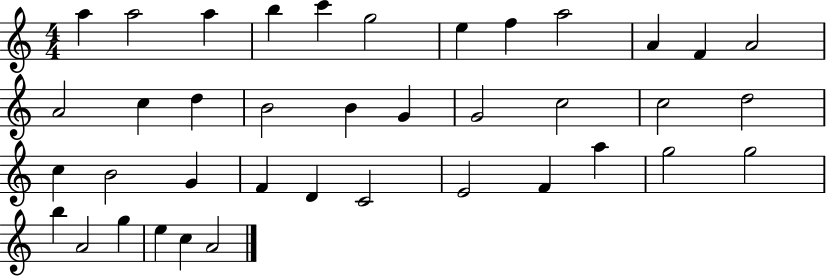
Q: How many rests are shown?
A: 0